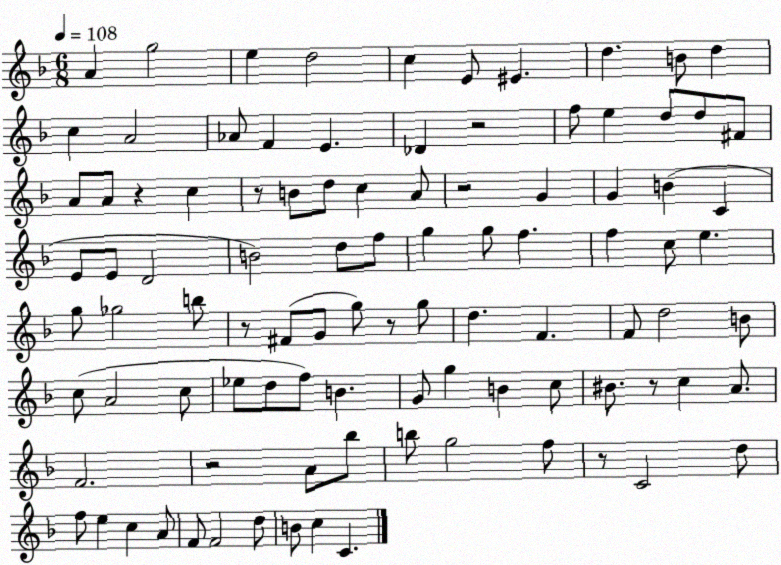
X:1
T:
M:6/8
L:1/8
Q:1/4=108
K:F
A2 g4 | e2 d4 | c2 E ^E3 | d3 =B d2 |
c2 A4 | _A F2 E3 | _D2 z4 | f e2 d d ^F |
A A z2 c2 | z =B d c2 A | z4 G2 | G2 (=B2 C2 |
E E D4 | =B4) d f | g2 g f3 | f2 c e3 |
g _g4 =b | z (^F G g) z g | d3 F3 | F d4 =B |
(c A4 c | _e d f) =B3 | G g2 =B2 c | ^B3/2 z c2 A3/2 |
F6 | z4 A b | =b g4 f | z C4 d |
f e2 c2 A | F F4 d | =B c2 C3 |]